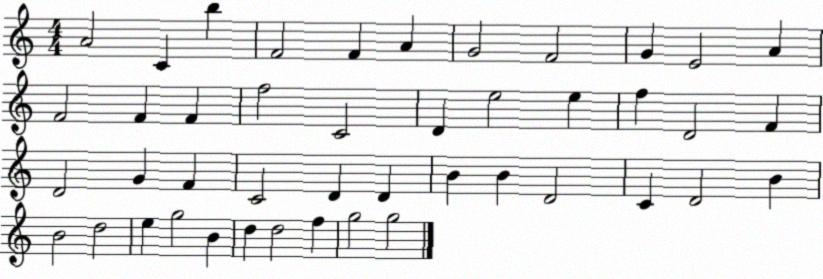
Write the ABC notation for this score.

X:1
T:
M:4/4
L:1/8
K:C
A4 C2 b2 | F4 F2 A2 | G4 F4 | G2 E4 A2 |
F4 F2 F2 | f4 C4 | D2 e4 e2 | f2 D4 F2 |
D4 G2 F2 | C4 D2 D2 | B2 B2 D4 | C2 D4 B2 |
B4 d4 | e2 g4 B2 | d2 d4 f2 | g4 g4 |]